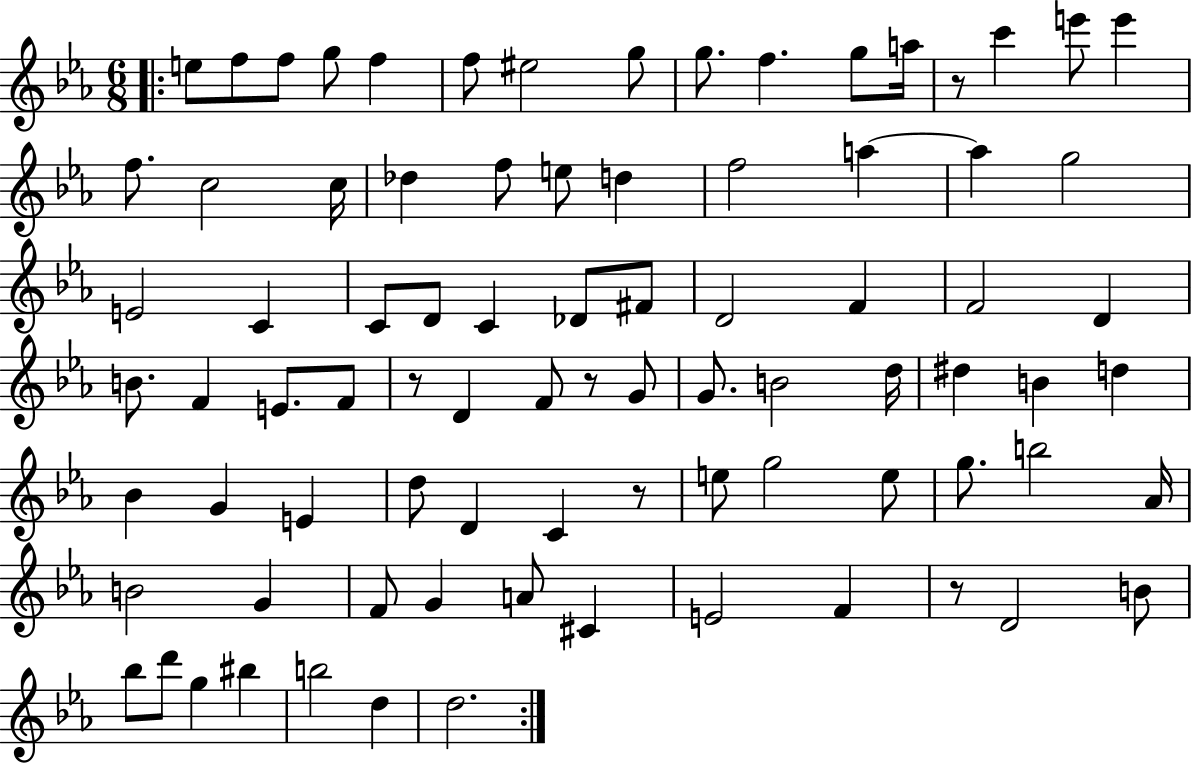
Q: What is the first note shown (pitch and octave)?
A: E5